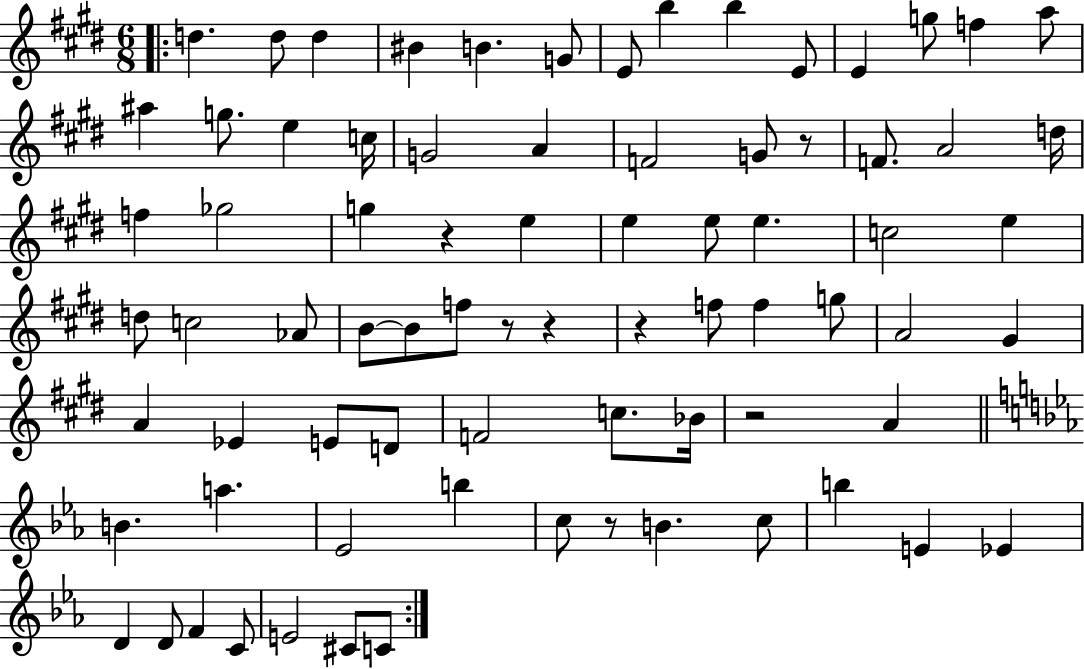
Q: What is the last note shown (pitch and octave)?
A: C4